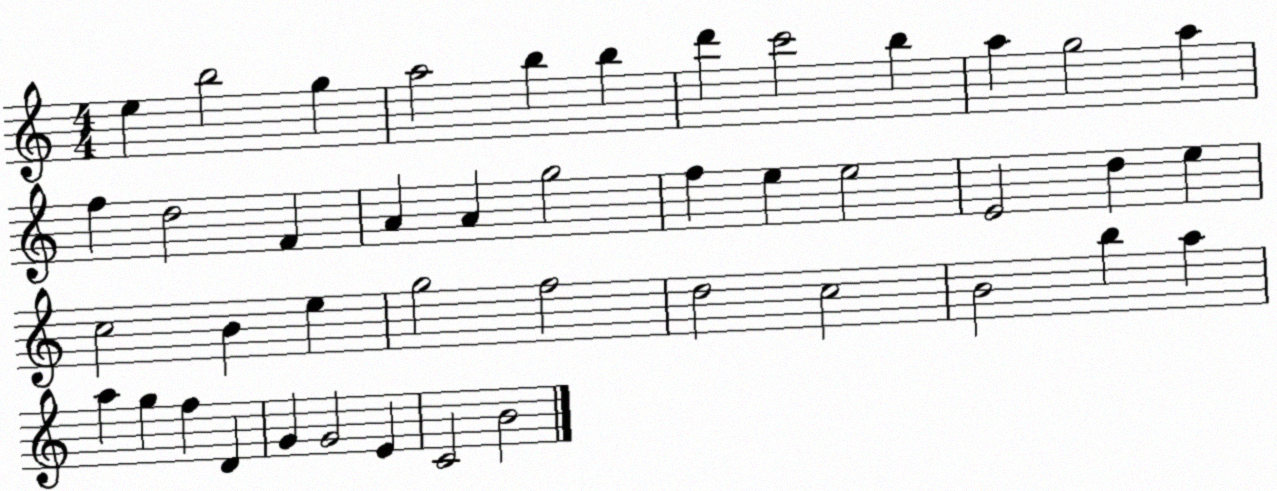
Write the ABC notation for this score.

X:1
T:
M:4/4
L:1/8
K:C
e2 b4 g2 | a4 b2 b2 | d'2 c'4 b2 | a2 g4 a2 |
f2 d4 F2 | A2 A2 g4 | f2 e2 e4 | E4 d2 e2 |
c4 B2 e2 | g4 f4 | d4 c4 | B4 b2 a2 |
a2 g2 f2 D2 | G2 G4 E2 | C4 B4 |]